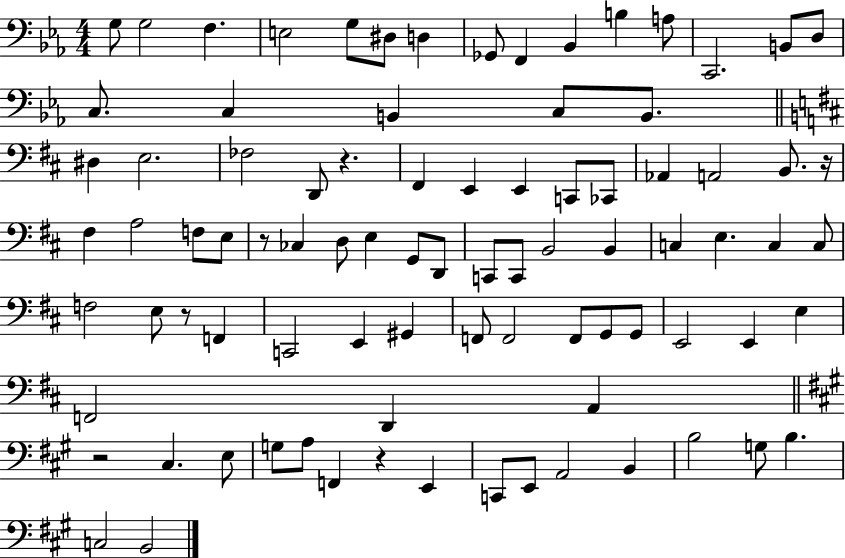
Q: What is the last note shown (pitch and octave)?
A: B2